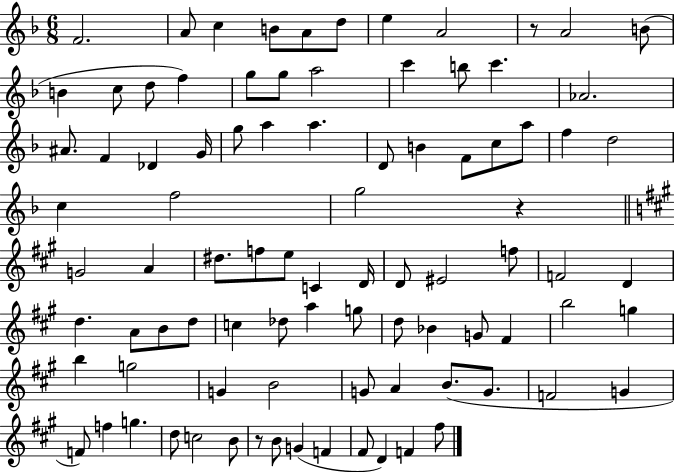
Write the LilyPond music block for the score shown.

{
  \clef treble
  \numericTimeSignature
  \time 6/8
  \key f \major
  f'2. | a'8 c''4 b'8 a'8 d''8 | e''4 a'2 | r8 a'2 b'8( | \break b'4 c''8 d''8 f''4) | g''8 g''8 a''2 | c'''4 b''8 c'''4. | aes'2. | \break ais'8. f'4 des'4 g'16 | g''8 a''4 a''4. | d'8 b'4 f'8 c''8 a''8 | f''4 d''2 | \break c''4 f''2 | g''2 r4 | \bar "||" \break \key a \major g'2 a'4 | dis''8. f''8 e''8 c'4 d'16 | d'8 eis'2 f''8 | f'2 d'4 | \break d''4. a'8 b'8 d''8 | c''4 des''8 a''4 g''8 | d''8 bes'4 g'8 fis'4 | b''2 g''4 | \break b''4 g''2 | g'4 b'2 | g'8 a'4 b'8.( g'8. | f'2 g'4 | \break f'8) f''4 g''4. | d''8 c''2 b'8 | r8 b'8 g'4( f'4 | fis'8 d'4) f'4 fis''8 | \break \bar "|."
}